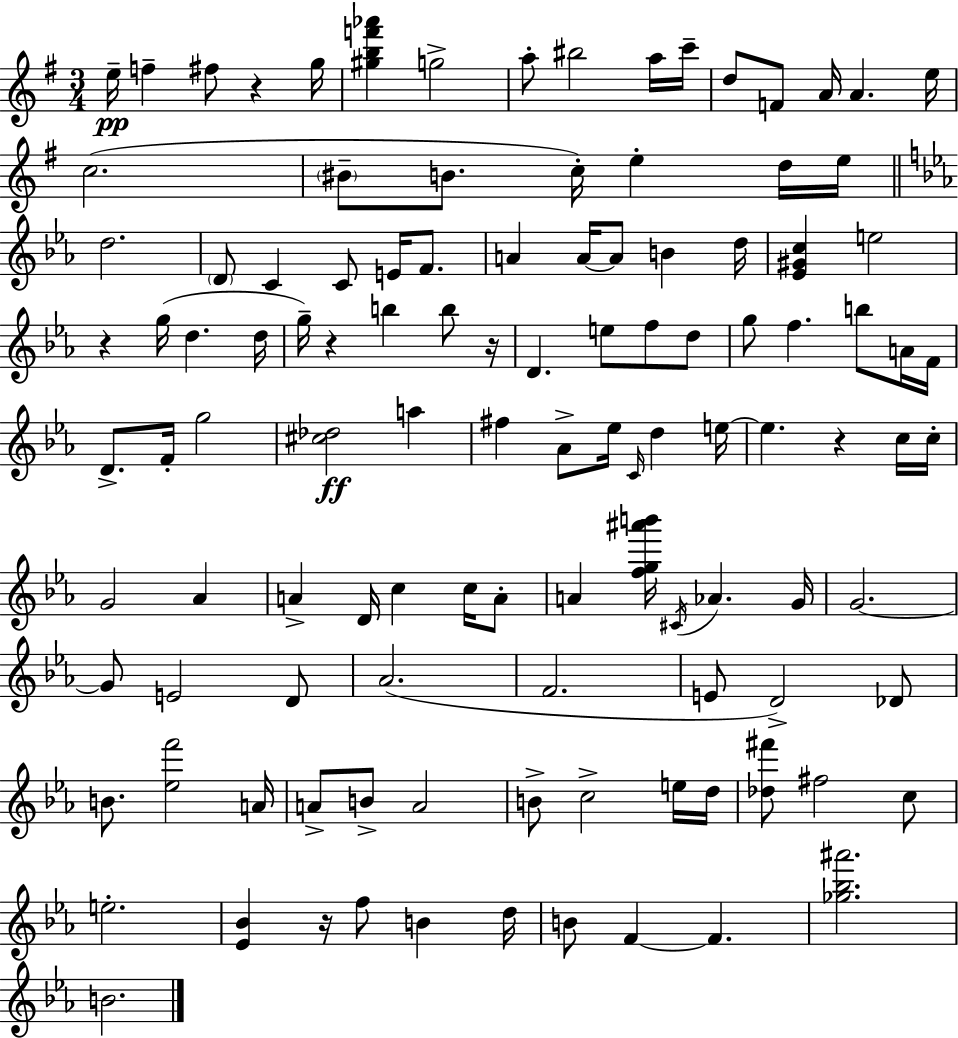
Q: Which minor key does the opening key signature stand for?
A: E minor